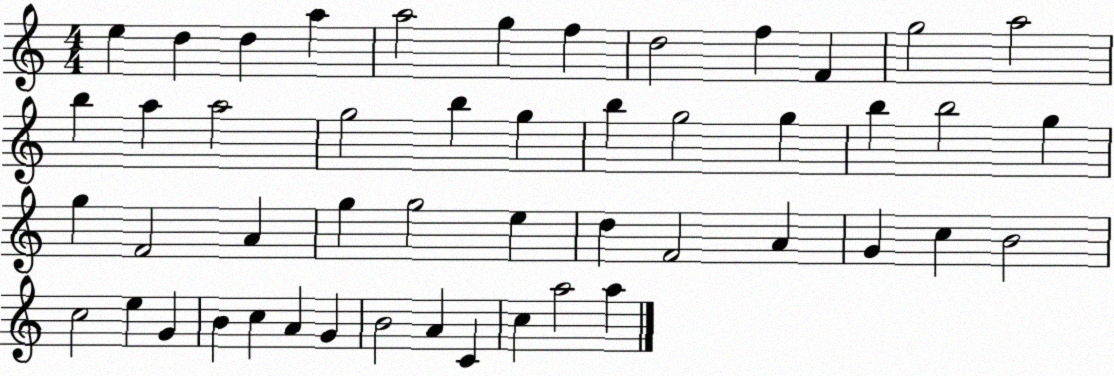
X:1
T:
M:4/4
L:1/8
K:C
e2 d2 d2 a2 | a4 g2 f2 | d4 f2 F2 | g4 a4 |
b2 a2 a4 | g4 b2 g2 | b2 g4 g2 | b2 b4 g2 |
g2 F4 A2 | g2 g4 e2 | d2 F4 A2 | G2 c2 B4 |
c4 e2 G2 | B2 c2 A2 G2 | B4 A2 C2 | c2 a4 a2 |]